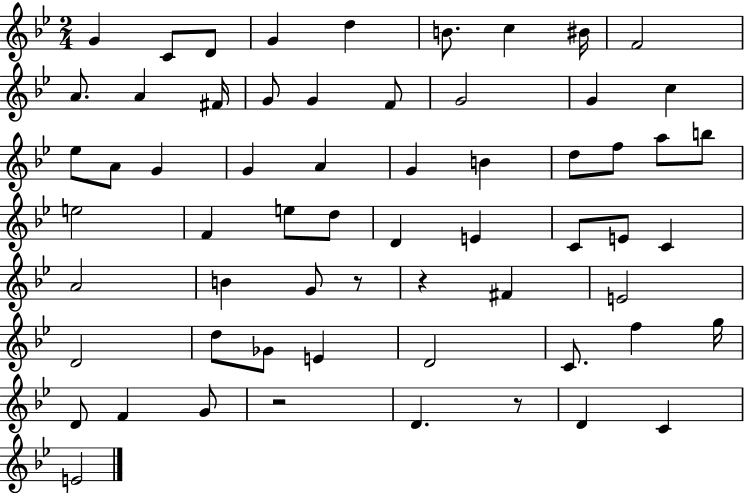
{
  \clef treble
  \numericTimeSignature
  \time 2/4
  \key bes \major
  g'4 c'8 d'8 | g'4 d''4 | b'8. c''4 bis'16 | f'2 | \break a'8. a'4 fis'16 | g'8 g'4 f'8 | g'2 | g'4 c''4 | \break ees''8 a'8 g'4 | g'4 a'4 | g'4 b'4 | d''8 f''8 a''8 b''8 | \break e''2 | f'4 e''8 d''8 | d'4 e'4 | c'8 e'8 c'4 | \break a'2 | b'4 g'8 r8 | r4 fis'4 | e'2 | \break d'2 | d''8 ges'8 e'4 | d'2 | c'8. f''4 g''16 | \break d'8 f'4 g'8 | r2 | d'4. r8 | d'4 c'4 | \break e'2 | \bar "|."
}